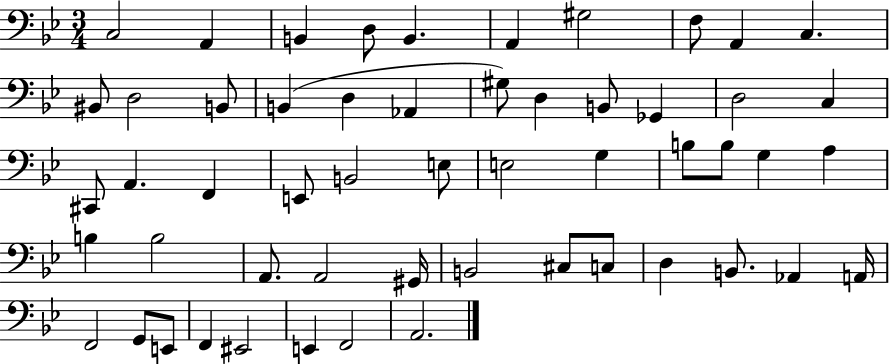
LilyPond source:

{
  \clef bass
  \numericTimeSignature
  \time 3/4
  \key bes \major
  c2 a,4 | b,4 d8 b,4. | a,4 gis2 | f8 a,4 c4. | \break bis,8 d2 b,8 | b,4( d4 aes,4 | gis8) d4 b,8 ges,4 | d2 c4 | \break cis,8 a,4. f,4 | e,8 b,2 e8 | e2 g4 | b8 b8 g4 a4 | \break b4 b2 | a,8. a,2 gis,16 | b,2 cis8 c8 | d4 b,8. aes,4 a,16 | \break f,2 g,8 e,8 | f,4 eis,2 | e,4 f,2 | a,2. | \break \bar "|."
}